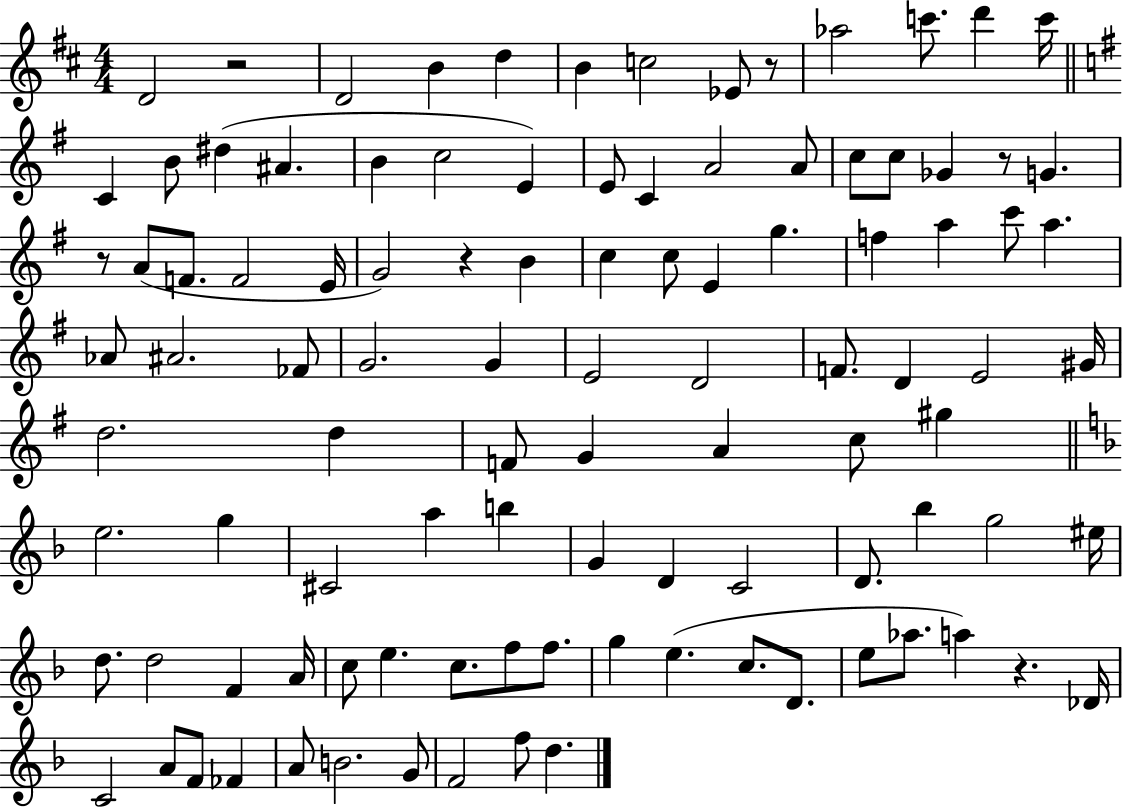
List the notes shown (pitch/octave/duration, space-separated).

D4/h R/h D4/h B4/q D5/q B4/q C5/h Eb4/e R/e Ab5/h C6/e. D6/q C6/s C4/q B4/e D#5/q A#4/q. B4/q C5/h E4/q E4/e C4/q A4/h A4/e C5/e C5/e Gb4/q R/e G4/q. R/e A4/e F4/e. F4/h E4/s G4/h R/q B4/q C5/q C5/e E4/q G5/q. F5/q A5/q C6/e A5/q. Ab4/e A#4/h. Fb4/e G4/h. G4/q E4/h D4/h F4/e. D4/q E4/h G#4/s D5/h. D5/q F4/e G4/q A4/q C5/e G#5/q E5/h. G5/q C#4/h A5/q B5/q G4/q D4/q C4/h D4/e. Bb5/q G5/h E#5/s D5/e. D5/h F4/q A4/s C5/e E5/q. C5/e. F5/e F5/e. G5/q E5/q. C5/e. D4/e. E5/e Ab5/e. A5/q R/q. Db4/s C4/h A4/e F4/e Fb4/q A4/e B4/h. G4/e F4/h F5/e D5/q.